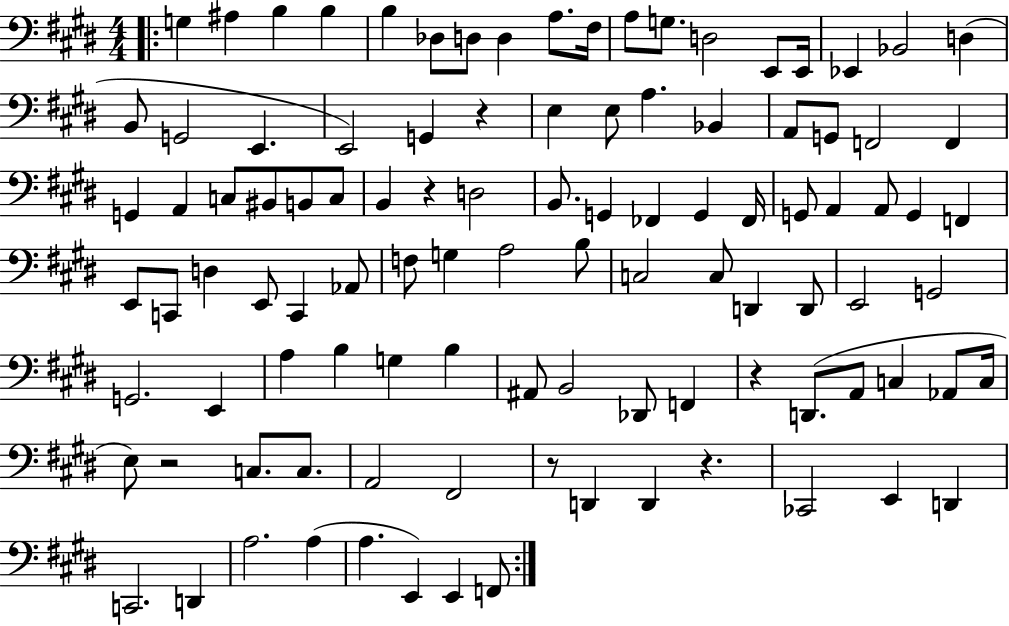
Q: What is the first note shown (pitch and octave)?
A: G3